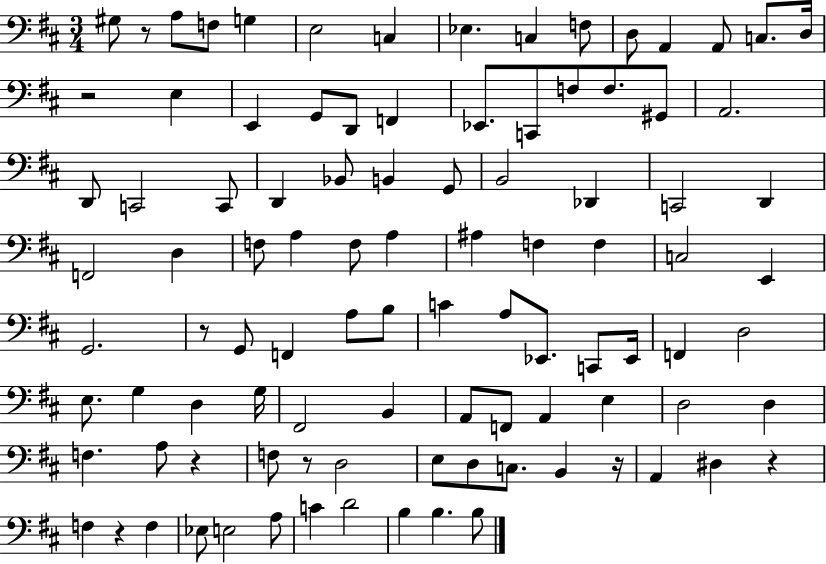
X:1
T:
M:3/4
L:1/8
K:D clef=bass
^G, z A, =F, =G,2 | E,4 =C,2 | _E,3 =C,2 =F, | D, A,,2 A,, =C,3/2 D,/2 |
z4 E,2 | E,,2 G,, D,, =F,,2 | _E,,3/2 =C,, =F, =F,3/2 ^G,, | A,,6 |
D,, =C,,4 =C,, | D,,2 _B,, =B,,2 G,, | B,,4 _D,,2 | =C,,4 D,,2 |
=F,,4 D,2 | =F, A,2 =F, A,2 | ^A,2 =F,2 =F,2 | =C,4 E,,2 |
G,,6 | z G,, =F,,2 A, B, | =C2 A, _E,,3/2 =C,, _E,,/2 | =F,,2 D,4 |
E,3/2 G,2 D,2 G,/2 | F,,4 B,,2 | A,, =F,, A,,2 E,2 | D,4 D,2 |
=F,3 A, z2 | =F, z D,4 | E, D, =C,3/2 B,,2 z/2 | A,,2 ^D,2 z2 |
=F,2 z2 =F,2 | _E, =E,4 A, | =C2 D4 | B,2 B,3 B, |]